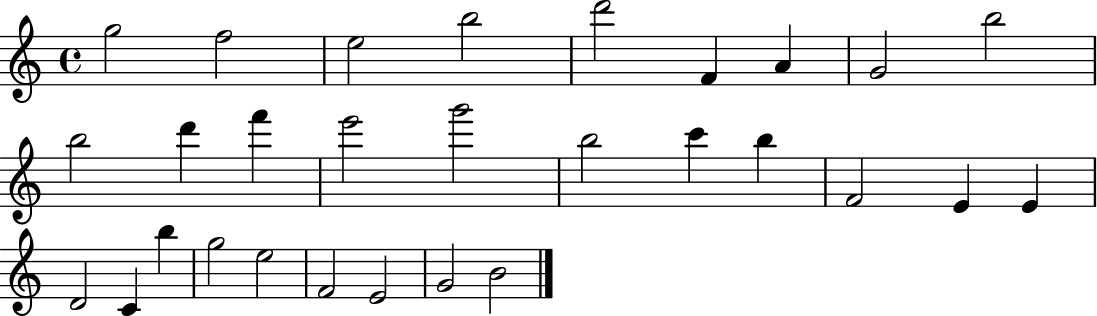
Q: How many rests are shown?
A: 0